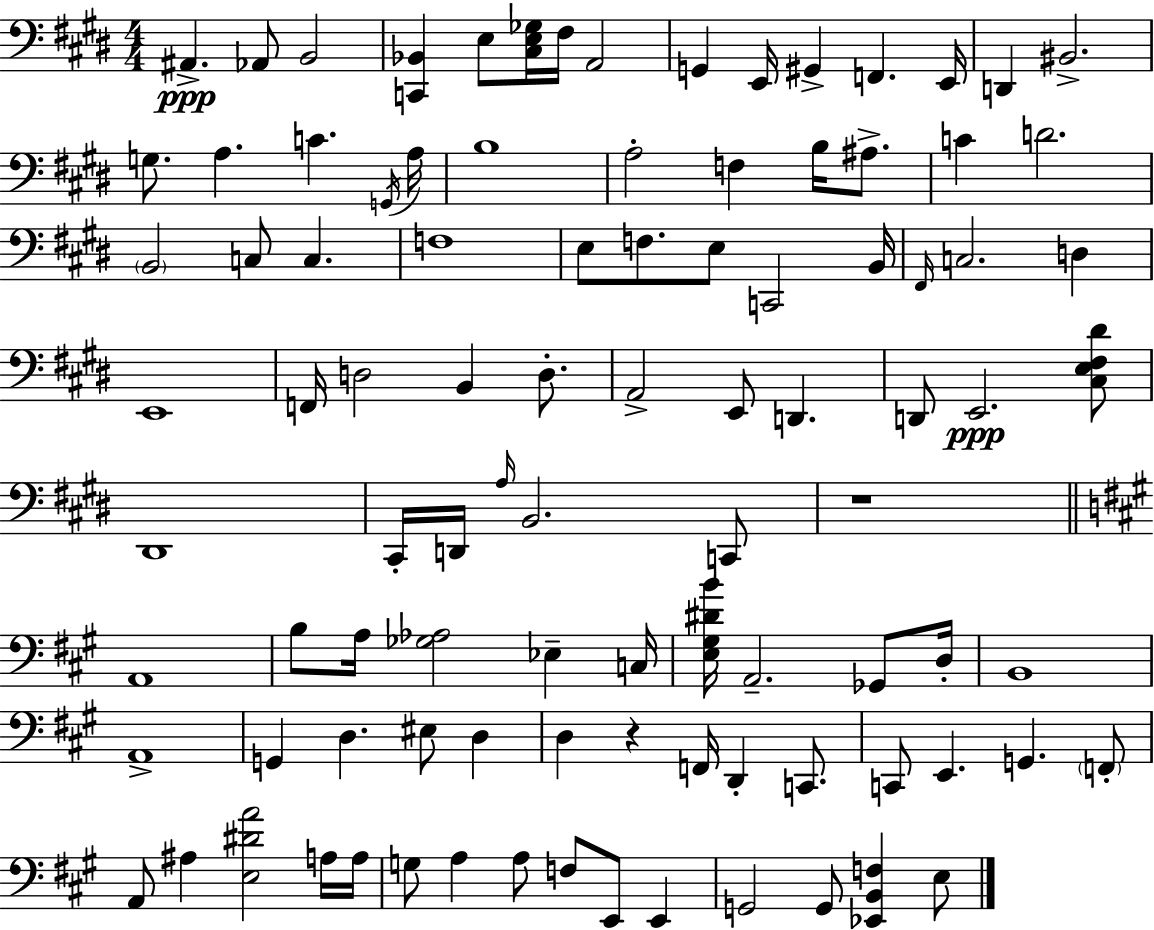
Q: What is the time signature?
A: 4/4